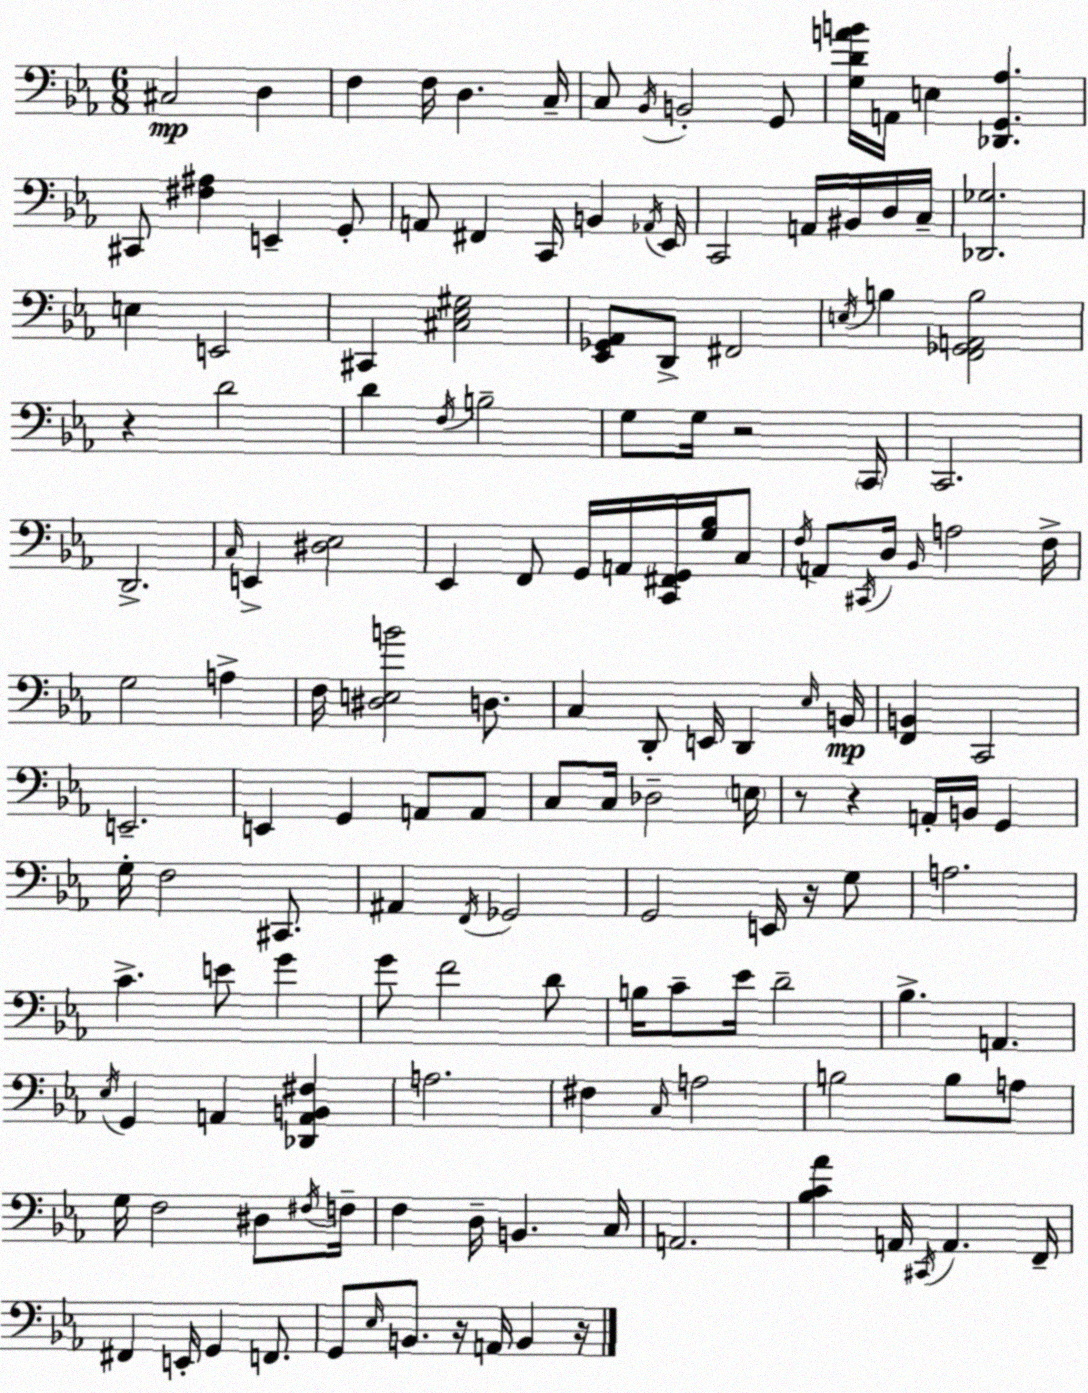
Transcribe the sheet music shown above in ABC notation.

X:1
T:
M:6/8
L:1/8
K:Cm clef=bass
!mp!^C,4 D,2 | F,2 F,/2 D,3 !tenuto!C,/2 | C, {/B,,/2} .=B,,4 G,, | [G,D=A=B]/2 =A,,/2 =E,2 [_D,,G,,_A,]3 |
^C,, [^F,^A,]2 !tenuto!=E,,2 .G,, | =A,, ^F,,2 C,,/2 =B,,2 {/_A,,/2} E,,/2 | C,,4 =A,,/2 ^B,,/2 D,/2 !tenuto!C,/2 | [_D,,_G,]6 |
=E,2 =E,,4 | ^C,,2 [^C,E,^G,]4 | [E,,_G,,A,,] !accent!D,, ^F,,4 | {/=E,/2} =B,2 [F,,_G,,=A,,=B,]4 |
z2 D4 | D2 {/F,/2} !tenuto!=B,4 | G, G,/2 z4 C,,/2 | C,,6 |
!accent!D,,6 | {C,/2} !accent!=E,,2 [^D,_E,]4 | E,,2 F,, G,,/2 =A,,/2 [C,,^F,,G,,]/2 [G,B,]/2 C, | {/F,/2} =A,, {/^C,,/2} D,/2 {B,,/2} =A,4 !accent!F,/2 |
G,4 !accent!=A,2 | F,/2 [^D,=E,=B]4 =D,3/2 | C,2 .D,, =E,,/2 D,,2 {_E,/2} !mp!=B,,/2 | [F,,=B,,]2 C,,4 |
!tenuto!=E,,6 | =E,,2 G,,2 =A,, =A,, | C, C,/2 !tenuto!_D,4 =E,/2 | z z2 .=A,,/2 =B,,/2 G,,2 |
.G,/2 F,4 ^C,,3/2 | ^A,,2 {/F,,/2} _G,,4 | G,,4 =E,,/2 z/2 G, | =A,6 |
!accent!C3 =E G2 | G F4 D | =B,/2 !tenuto!C E/2 !tenuto!D4 | !accent!B,3 =A,,3 |
{/E,/2} G,,2 =A,,2 [_D,,=A,,=B,,^F,]2 | =A,6 | ^F,2 {C,/2} =A,4 | =B,4 =B, =A, |
G,/2 F,4 ^D, {/^F,/2} !tenuto!=F,/2 | F,2 !tenuto!D,/2 =B,,3 C,/2 | =A,,6 | [B,CA]2 =A,,/2 {/^C,,/2} =A,,3 !tenuto!F,,/2 |
^F,,2 .=E,,/2 G,,2 =F,,3/2 | G,, {E,/2} =B,,3/2 z/2 =A,,/2 =B,,2 z/2 |]